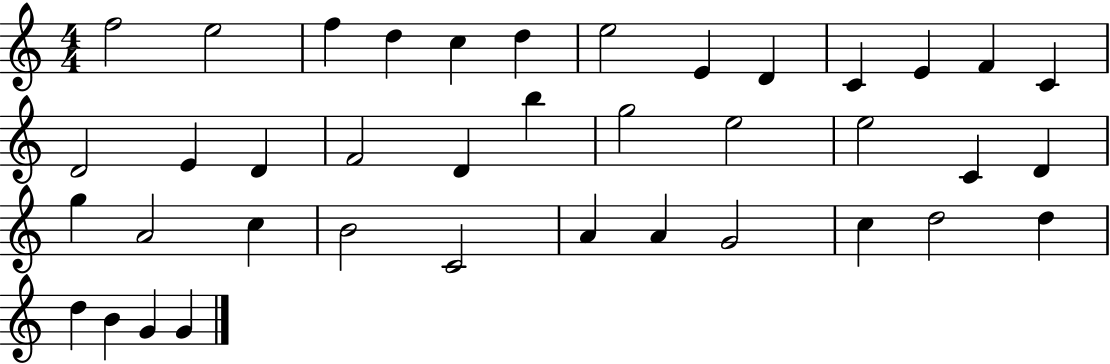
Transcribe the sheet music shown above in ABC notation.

X:1
T:
M:4/4
L:1/8
K:C
f4 e4 | f2 d2 c2 d2 | e4 E2 D2 | C2 E2 F2 C2 |
D4 E2 D2 | F4 D2 b2 | g4 e4 | e4 C2 D2 |
g2 A4 c2 | B4 C4 | A2 A2 G4 | c2 d4 d2 |
d2 B2 G2 G2 |]